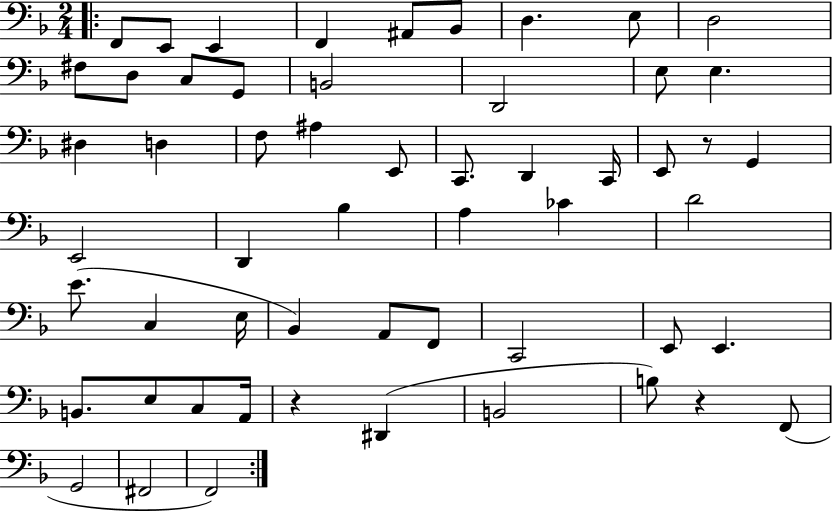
X:1
T:
M:2/4
L:1/8
K:F clef=bass
|: F,, E,, E,,2 | F,,2 ^A,, B,, | D,3 E, | D,4 |
^F, D, C, G,, | =B,,4 | D,,4 | E, E,3 |
^D,2 =D,2 | F, ^A,2 E,, | C,,3/2 D,,2 C,,/2 | E,, z G,,2 |
E,,4 | D,,2 B,2 | A,2 _C2 | D4 |
(E3/2 C,2 E,/2 | B,,2) A,, F,, | C,,4 | E,, E,,3 |
=B,,3/2 E, C, A,,/2 | z2 (^D,,2 | =B,,4 | =B,) z2 (F,, |
G,,4 | ^F,,4 | F,,4) :|